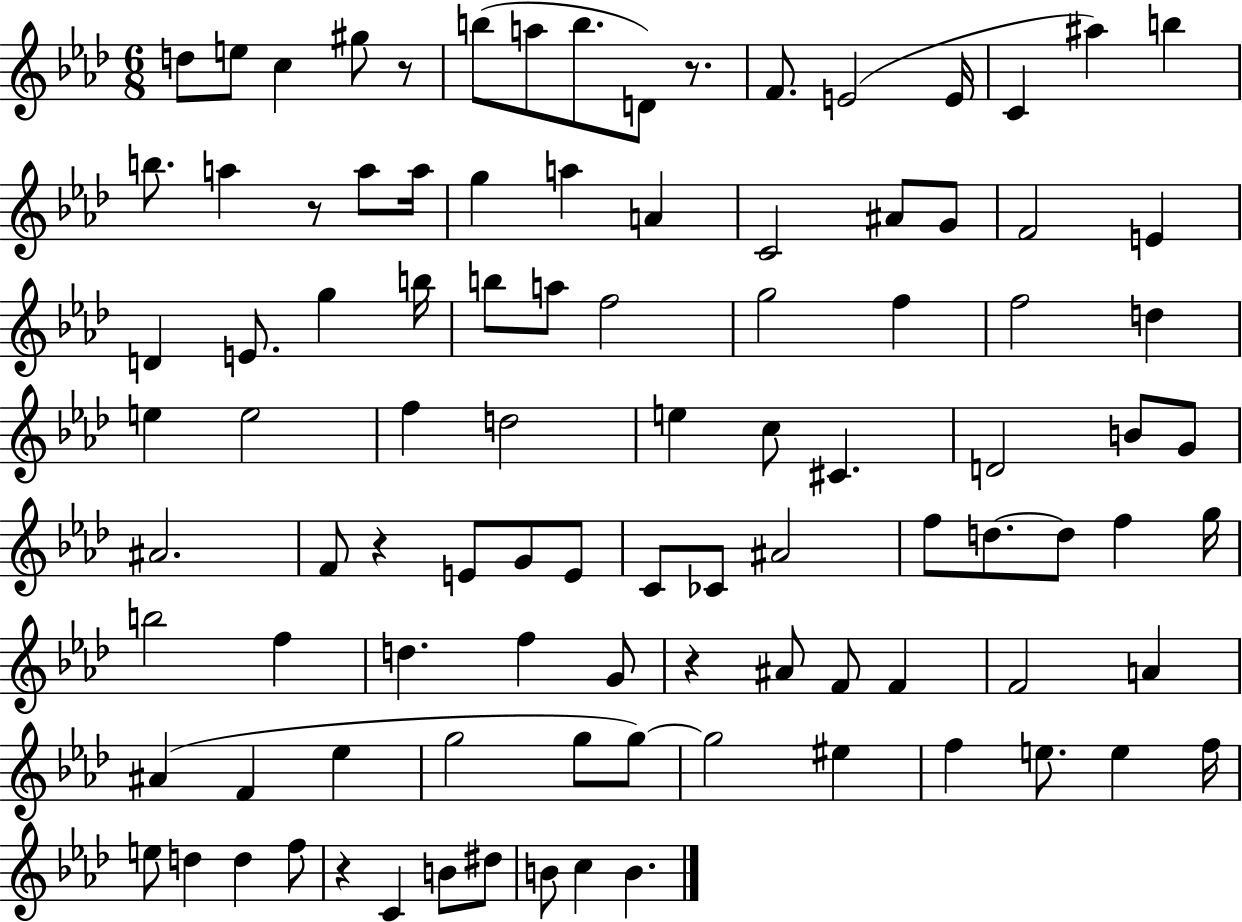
D5/e E5/e C5/q G#5/e R/e B5/e A5/e B5/e. D4/e R/e. F4/e. E4/h E4/s C4/q A#5/q B5/q B5/e. A5/q R/e A5/e A5/s G5/q A5/q A4/q C4/h A#4/e G4/e F4/h E4/q D4/q E4/e. G5/q B5/s B5/e A5/e F5/h G5/h F5/q F5/h D5/q E5/q E5/h F5/q D5/h E5/q C5/e C#4/q. D4/h B4/e G4/e A#4/h. F4/e R/q E4/e G4/e E4/e C4/e Cb4/e A#4/h F5/e D5/e. D5/e F5/q G5/s B5/h F5/q D5/q. F5/q G4/e R/q A#4/e F4/e F4/q F4/h A4/q A#4/q F4/q Eb5/q G5/h G5/e G5/e G5/h E#5/q F5/q E5/e. E5/q F5/s E5/e D5/q D5/q F5/e R/q C4/q B4/e D#5/e B4/e C5/q B4/q.